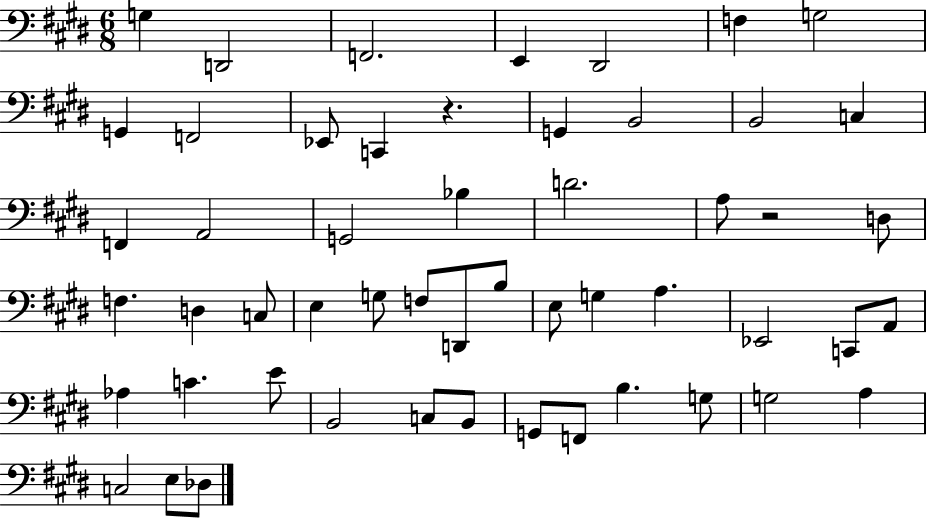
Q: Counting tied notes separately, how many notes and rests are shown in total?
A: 53